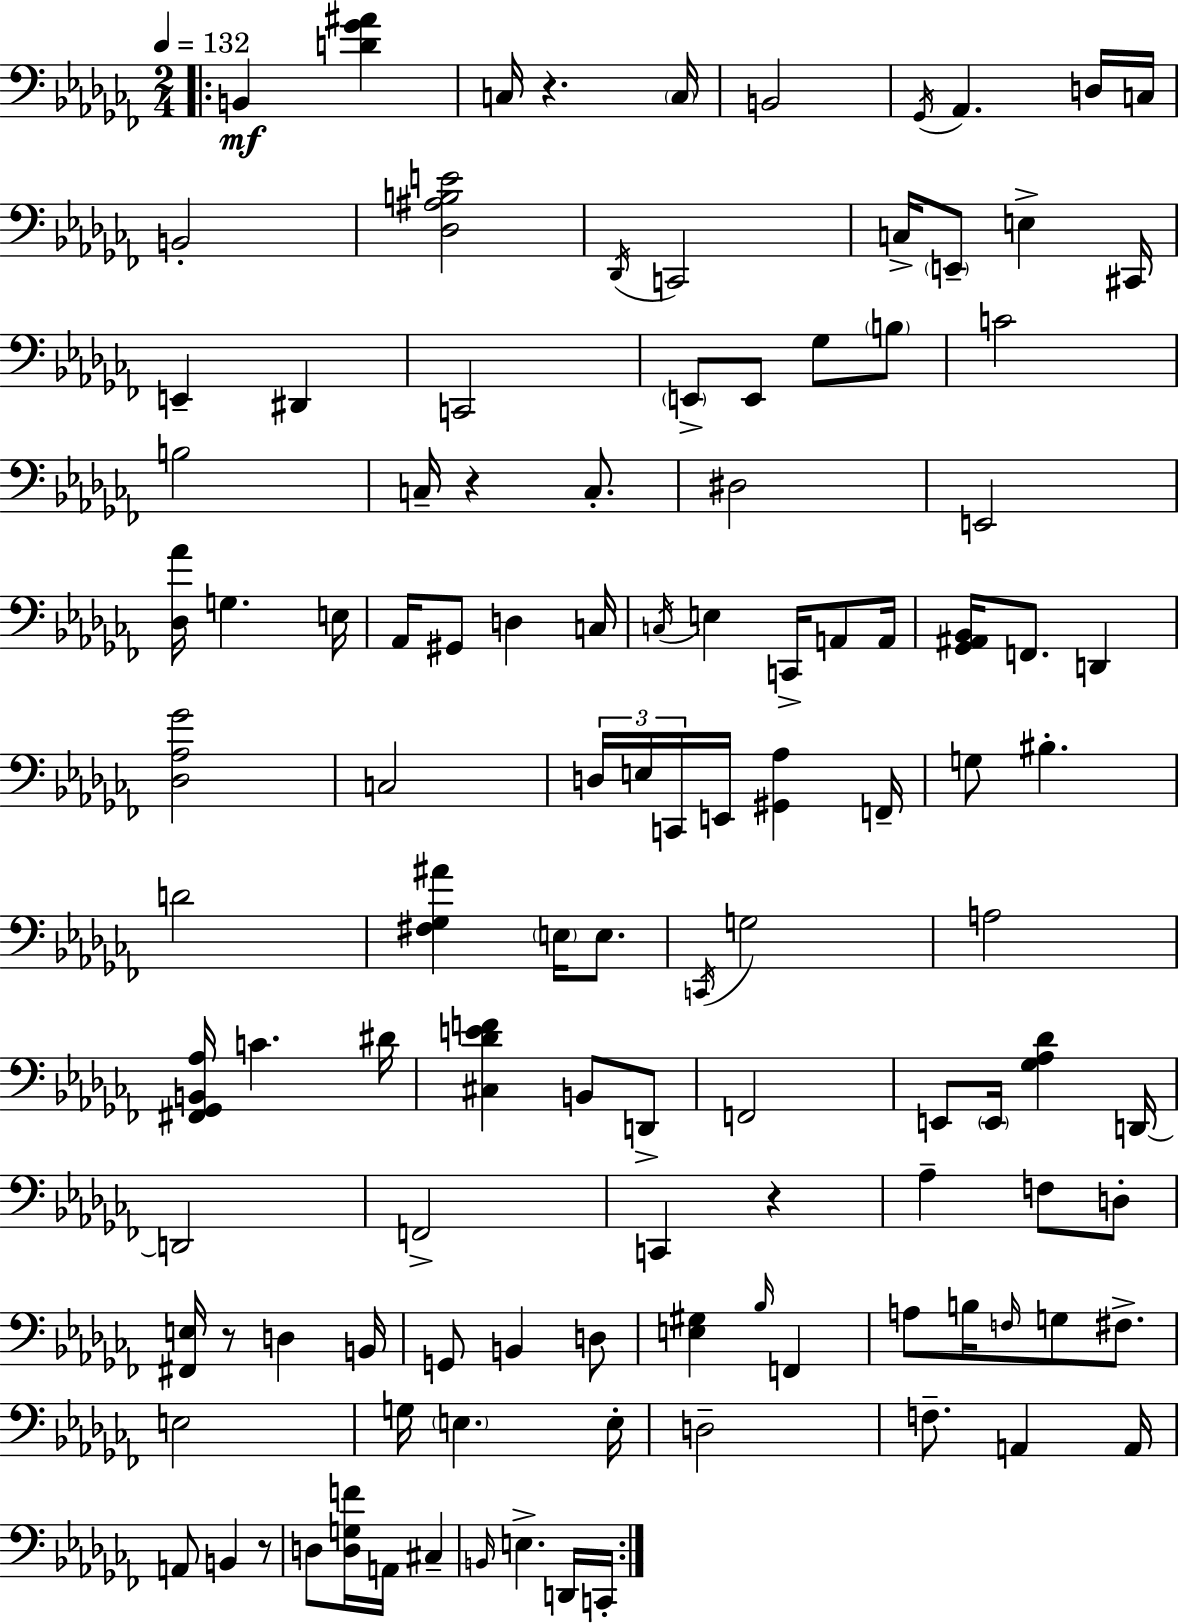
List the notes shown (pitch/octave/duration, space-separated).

B2/q [D4,Gb4,A#4]/q C3/s R/q. C3/s B2/h {Gb2/s} Ab2/q. D3/s C3/s B2/h [Db3,A#3,B3,E4]/h {Db2/s} C2/h C3/s E2/e E3/q C#2/s E2/q D#2/q C2/h E2/e E2/e Gb3/e B3/e C4/h B3/h C3/s R/q C3/e. D#3/h E2/h [Db3,Ab4]/s G3/q. E3/s Ab2/s G#2/e D3/q C3/s {C3/s} E3/q C2/s A2/e A2/s [Gb2,A#2,Bb2]/s F2/e. D2/q [Db3,Ab3,Gb4]/h C3/h 3(D3/s E3/s C2/s) E2/s [G#2,Ab3]/q F2/s G3/e B#3/q. D4/h [F#3,Gb3,A#4]/q E3/s E3/e. {C2/s} G3/h A3/h [F#2,Gb2,B2,Ab3]/s C4/q. D#4/s [C#3,Db4,E4,F4]/q B2/e D2/e F2/h E2/e E2/s [Gb3,Ab3,Db4]/q D2/s D2/h F2/h C2/q R/q Ab3/q F3/e D3/e [F#2,E3]/s R/e D3/q B2/s G2/e B2/q D3/e [E3,G#3]/q {Bb3/s} F2/q A3/e B3/s {F3/s} G3/e F#3/e. E3/h G3/s E3/q. E3/s D3/h F3/e. A2/q A2/s A2/e B2/q R/e D3/e [D3,G3,F4]/s A2/s C#3/q {B2/s} E3/q. D2/s C2/s